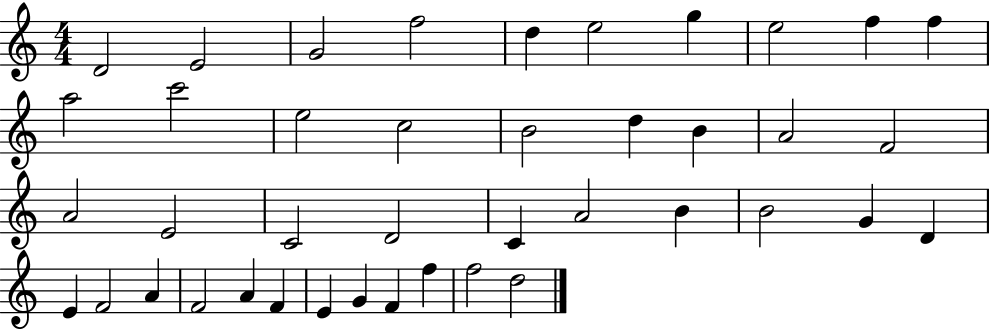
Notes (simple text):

D4/h E4/h G4/h F5/h D5/q E5/h G5/q E5/h F5/q F5/q A5/h C6/h E5/h C5/h B4/h D5/q B4/q A4/h F4/h A4/h E4/h C4/h D4/h C4/q A4/h B4/q B4/h G4/q D4/q E4/q F4/h A4/q F4/h A4/q F4/q E4/q G4/q F4/q F5/q F5/h D5/h